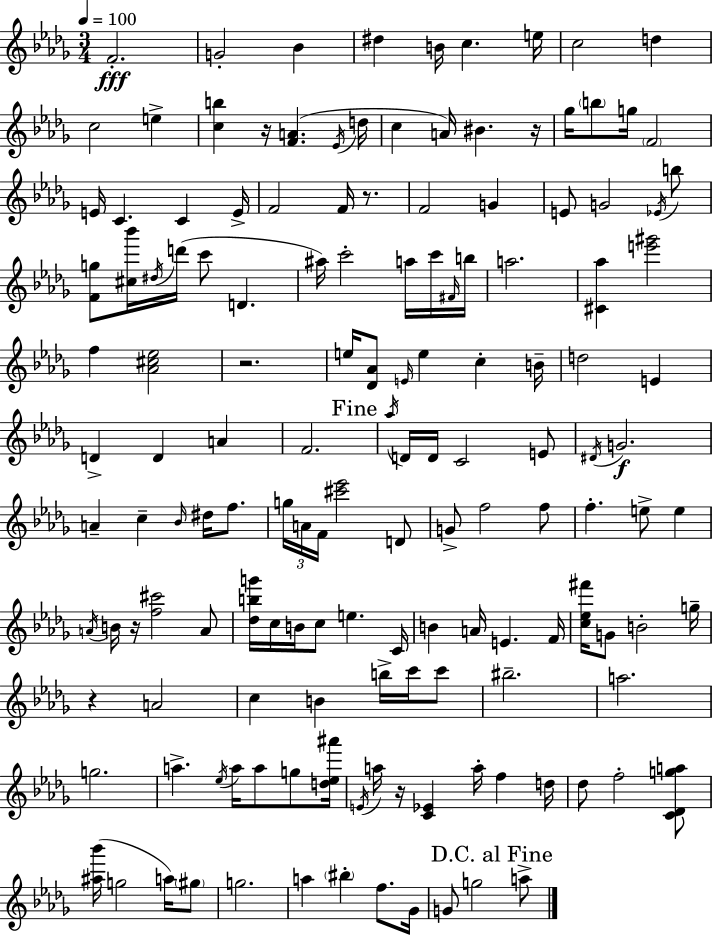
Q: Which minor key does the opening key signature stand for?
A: Bb minor